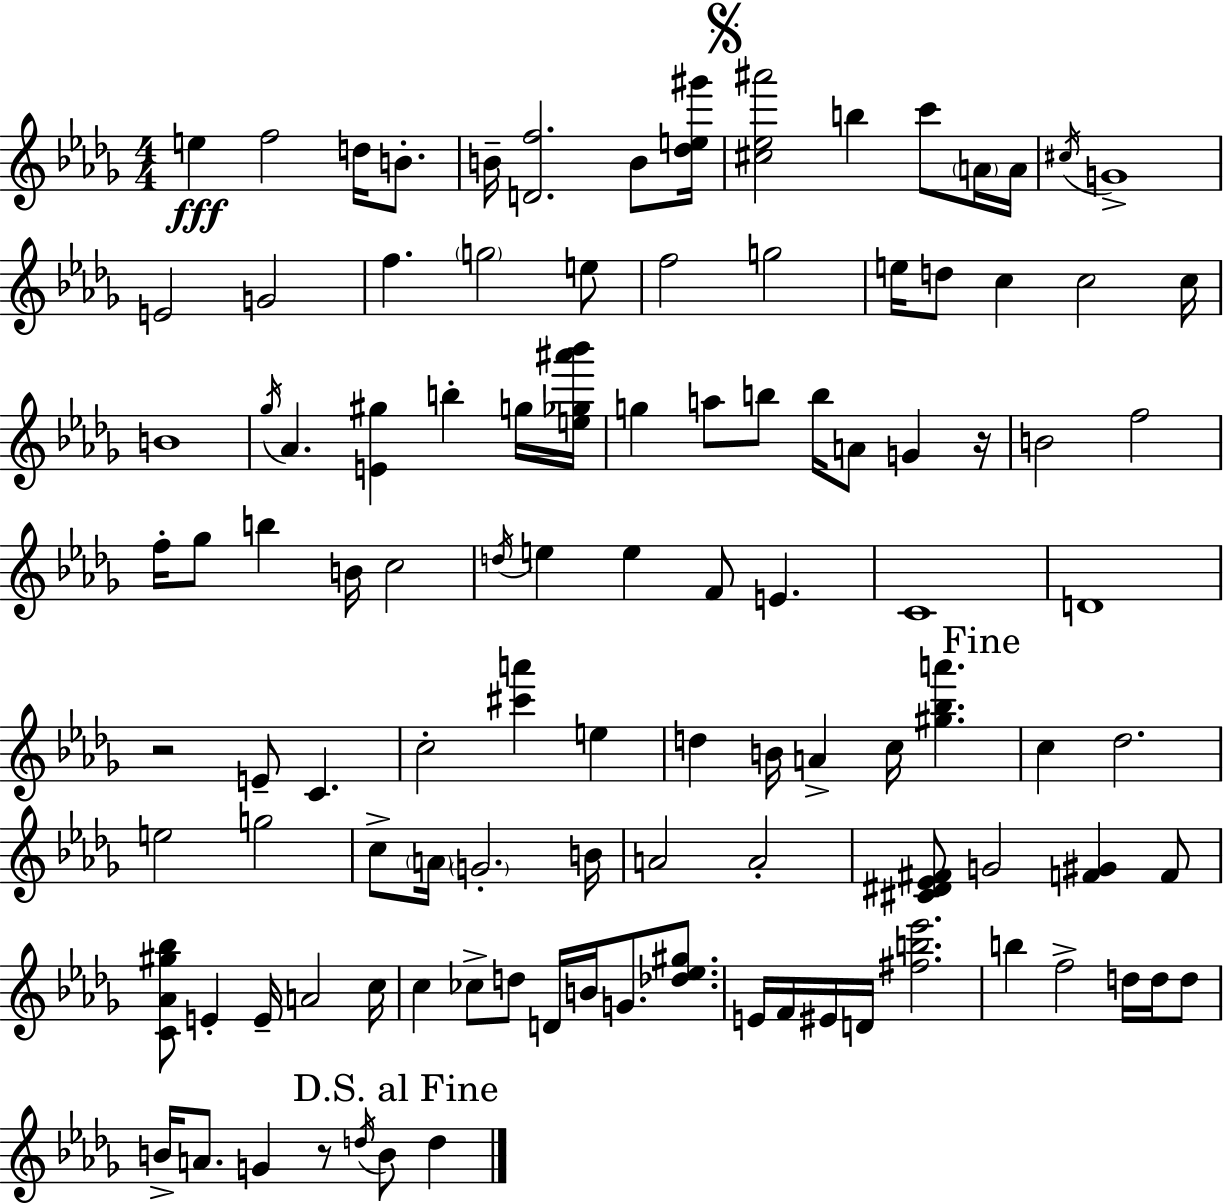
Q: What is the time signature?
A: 4/4